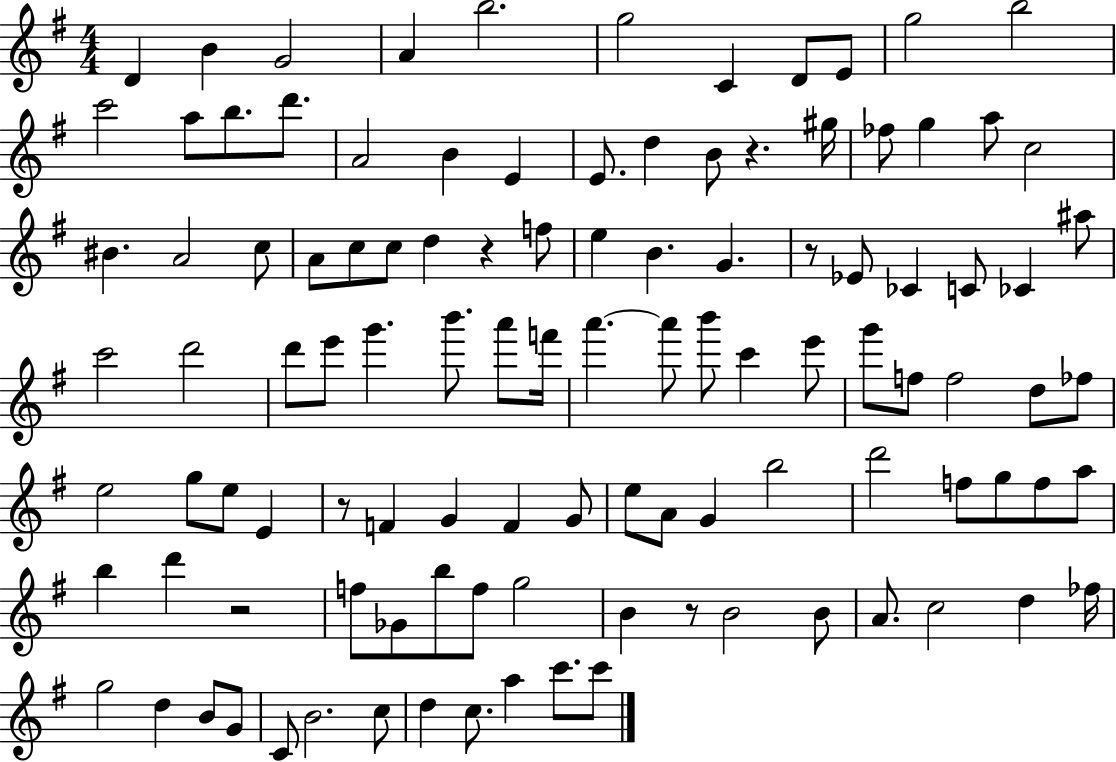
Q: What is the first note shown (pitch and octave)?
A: D4